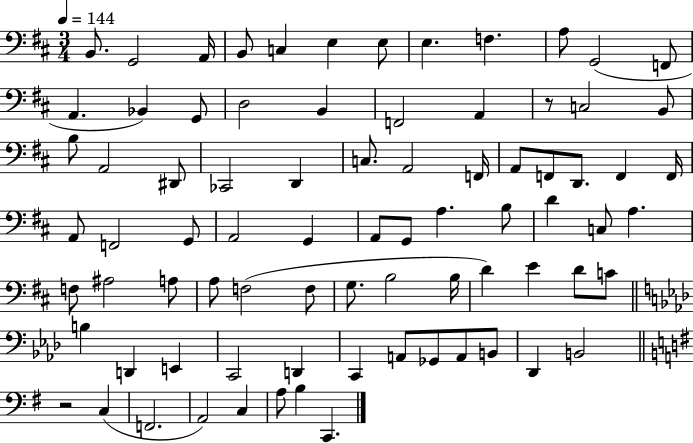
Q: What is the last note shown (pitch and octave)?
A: C2